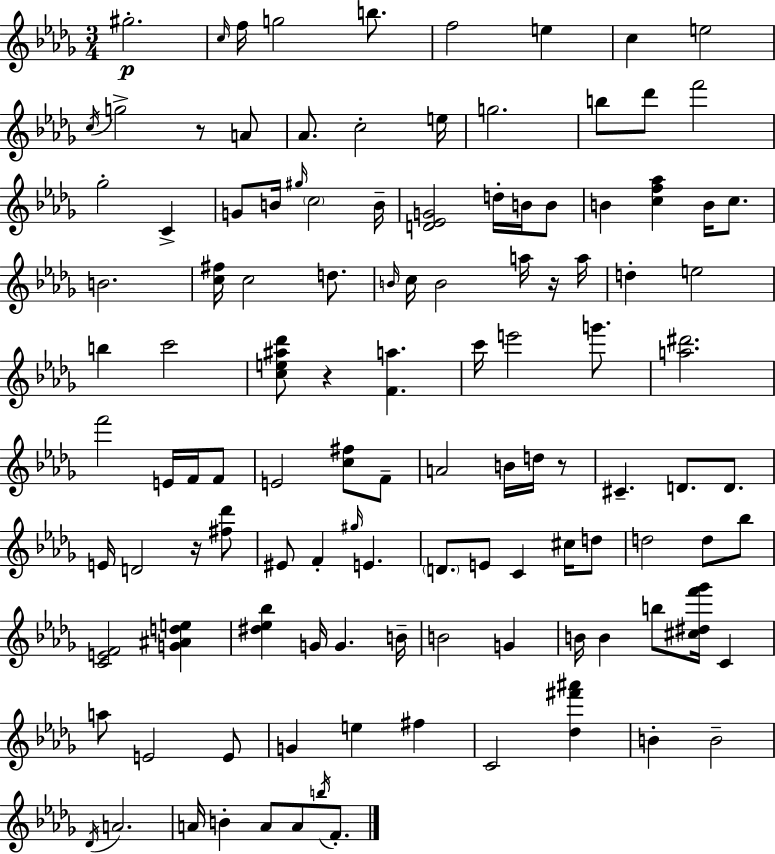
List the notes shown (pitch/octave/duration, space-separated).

G#5/h. {C5/s} F5/s G5/h B5/e. F5/h E5/q C5/q E5/h {C5/s} G5/h R/e A4/e Ab4/e. C5/h E5/s G5/h. B5/e Db6/e F6/h Gb5/h C4/q G4/e B4/s {G#5/s} C5/h B4/s [D4,Eb4,G4]/h D5/s B4/s B4/e B4/q [C5,F5,Ab5]/q B4/s C5/e. B4/h. [C5,F#5]/s C5/h D5/e. {B4/s} C5/s B4/h A5/s R/s A5/s D5/q E5/h B5/q C6/h [C5,E5,A#5,Db6]/e R/q [F4,A5]/q. C6/s E6/h G6/e. [A5,D#6]/h. F6/h E4/s F4/s F4/e E4/h [C5,F#5]/e F4/e A4/h B4/s D5/s R/e C#4/q. D4/e. D4/e. E4/s D4/h R/s [F#5,Db6]/e E#4/e F4/q {G#5/s} E4/q. D4/e. E4/e C4/q C#5/s D5/e D5/h D5/e Bb5/e [C4,E4,F4]/h [G4,A#4,D5,E5]/q [D#5,Eb5,Bb5]/q G4/s G4/q. B4/s B4/h G4/q B4/s B4/q B5/e [C#5,D#5,F6,Gb6]/s C4/q A5/e E4/h E4/e G4/q E5/q F#5/q C4/h [Db5,F#6,A#6]/q B4/q B4/h {Db4/s} A4/h. A4/s B4/q A4/e A4/e {B5/s} F4/e.